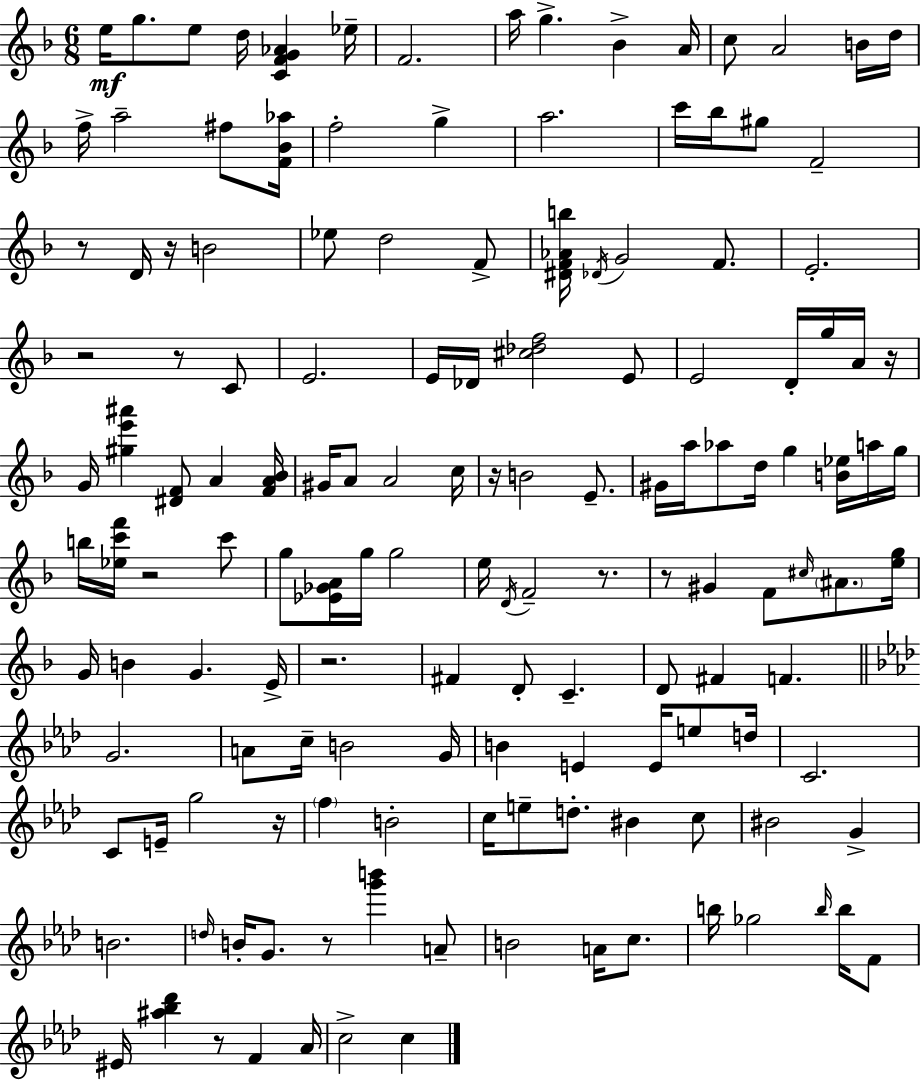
E5/s G5/e. E5/e D5/s [C4,F4,G4,Ab4]/q Eb5/s F4/h. A5/s G5/q. Bb4/q A4/s C5/e A4/h B4/s D5/s F5/s A5/h F#5/e [F4,Bb4,Ab5]/s F5/h G5/q A5/h. C6/s Bb5/s G#5/e F4/h R/e D4/s R/s B4/h Eb5/e D5/h F4/e [D#4,F4,Ab4,B5]/s {Db4/s} G4/h F4/e. E4/h. R/h R/e C4/e E4/h. E4/s Db4/s [C#5,Db5,F5]/h E4/e E4/h D4/s G5/s A4/s R/s G4/s [G#5,E6,A#6]/q [D#4,F4]/e A4/q [F4,A4,Bb4]/s G#4/s A4/e A4/h C5/s R/s B4/h E4/e. G#4/s A5/s Ab5/e D5/s G5/q [B4,Eb5]/s A5/s G5/s B5/s [Eb5,C6,F6]/s R/h C6/e G5/e [Eb4,Gb4,A4]/s G5/s G5/h E5/s {D4/s} F4/h R/e. R/e G#4/q F4/e {C#5/s} A#4/e. [E5,G5]/s G4/s B4/q G4/q. E4/s R/h. F#4/q D4/e C4/q. D4/e F#4/q F4/q. G4/h. A4/e C5/s B4/h G4/s B4/q E4/q E4/s E5/e D5/s C4/h. C4/e E4/s G5/h R/s F5/q B4/h C5/s E5/e D5/e. B#4/q C5/e B#4/h G4/q B4/h. {D5/s} B4/s G4/e. R/e [G6,B6]/q A4/e B4/h A4/s C5/e. B5/s Gb5/h {B5/s} B5/s F4/e E#4/s [A#5,Bb5,Db6]/q R/e F4/q Ab4/s C5/h C5/q